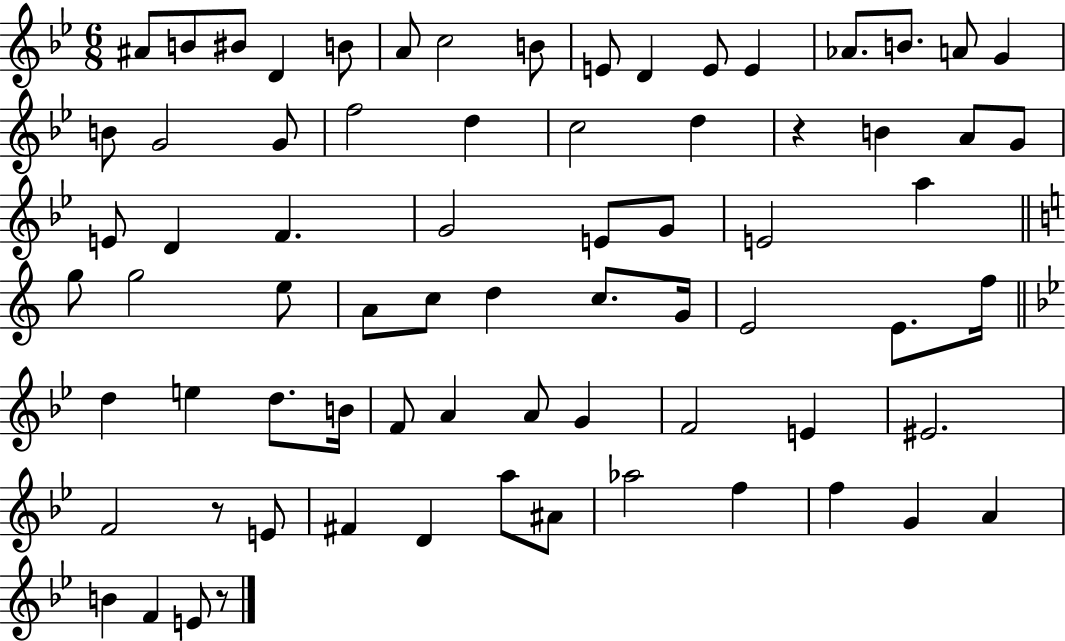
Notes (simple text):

A#4/e B4/e B#4/e D4/q B4/e A4/e C5/h B4/e E4/e D4/q E4/e E4/q Ab4/e. B4/e. A4/e G4/q B4/e G4/h G4/e F5/h D5/q C5/h D5/q R/q B4/q A4/e G4/e E4/e D4/q F4/q. G4/h E4/e G4/e E4/h A5/q G5/e G5/h E5/e A4/e C5/e D5/q C5/e. G4/s E4/h E4/e. F5/s D5/q E5/q D5/e. B4/s F4/e A4/q A4/e G4/q F4/h E4/q E#4/h. F4/h R/e E4/e F#4/q D4/q A5/e A#4/e Ab5/h F5/q F5/q G4/q A4/q B4/q F4/q E4/e R/e